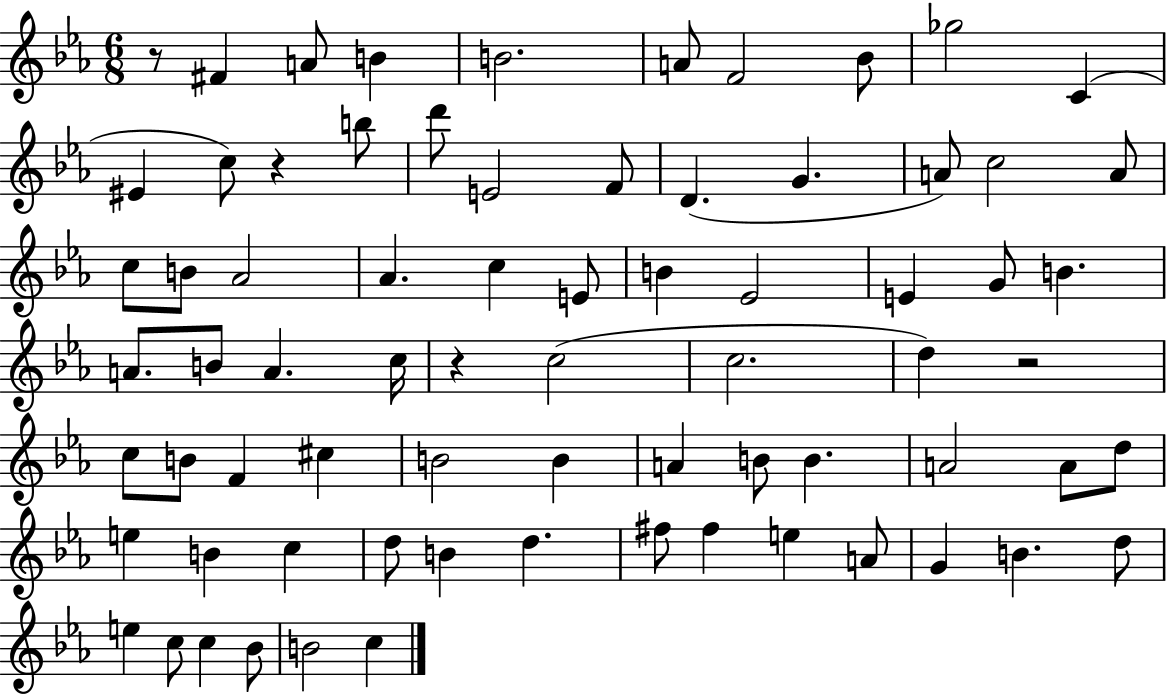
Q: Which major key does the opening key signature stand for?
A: Eb major